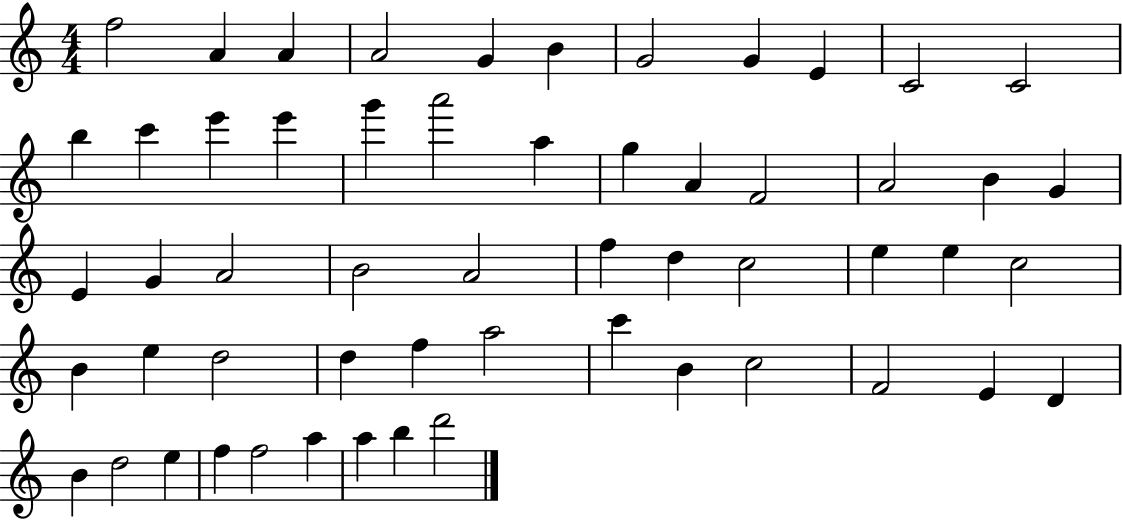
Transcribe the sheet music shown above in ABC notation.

X:1
T:
M:4/4
L:1/8
K:C
f4 A2 A2 | A4 G2 B2 | G4 G2 E2 | C4 C4 |
b2 c'2 e'2 e'2 | g'2 a'4 a2 | g2 A2 F4 | A4 B2 G2 |
E2 G2 A4 | B4 A4 | f2 d2 c4 | e2 e2 c4 |
B2 e2 d4 | d2 f2 a4 | c'2 B2 c4 | F4 E2 D2 |
B2 d4 e2 | f2 f4 a2 | a2 b2 d'4 |]